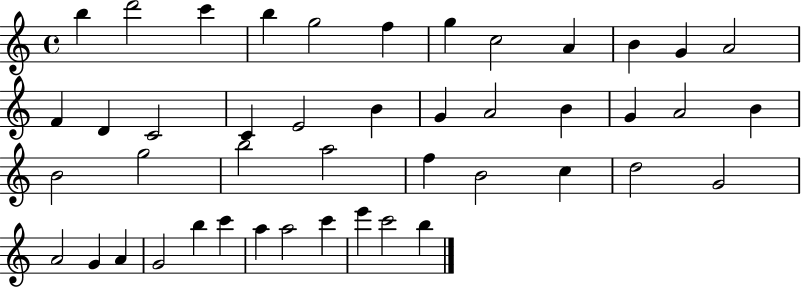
X:1
T:
M:C
L:1/8
K:C
b2 d'4 c'2 | b2 g4 f2 | g2 c4 A2 | B2 G2 A4 |
F2 D2 C4 | C2 E4 B2 | G2 A4 B2 | G2 A4 B2 |
B4 g4 | b4 a4 | f2 B4 c2 | d4 G4 |
A4 G2 A2 | G4 b2 c'2 | a2 a4 c'2 | e'2 c'4 b2 |]